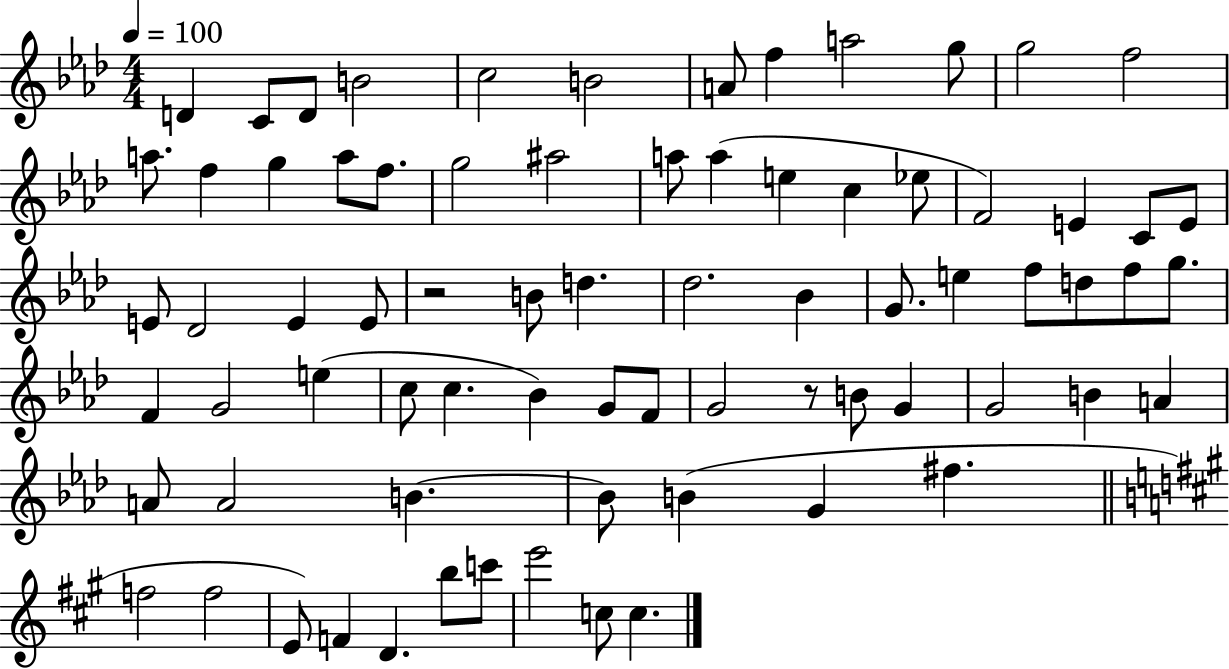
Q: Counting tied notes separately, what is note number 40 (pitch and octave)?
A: D5